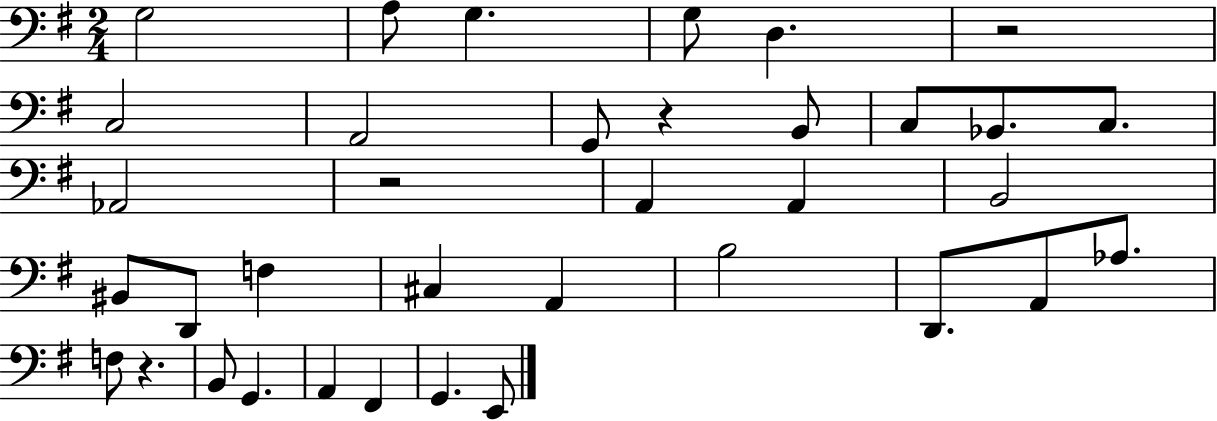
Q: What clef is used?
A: bass